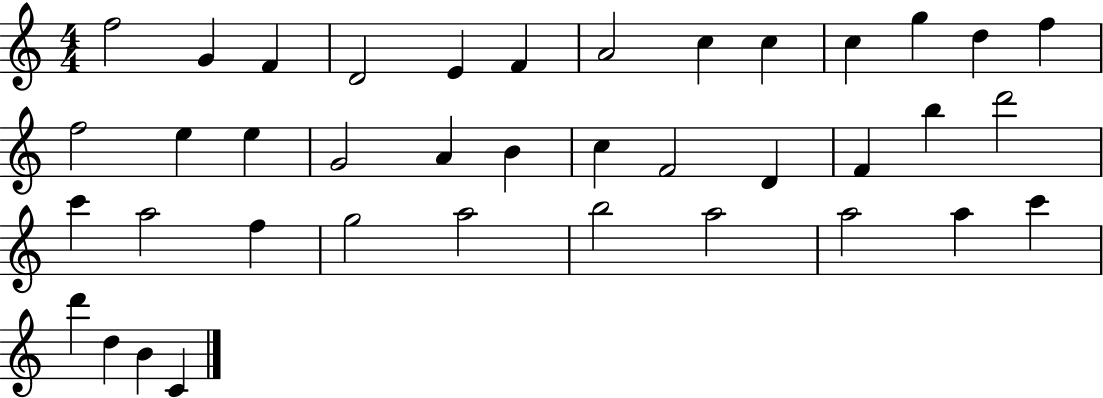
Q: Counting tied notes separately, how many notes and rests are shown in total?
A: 39